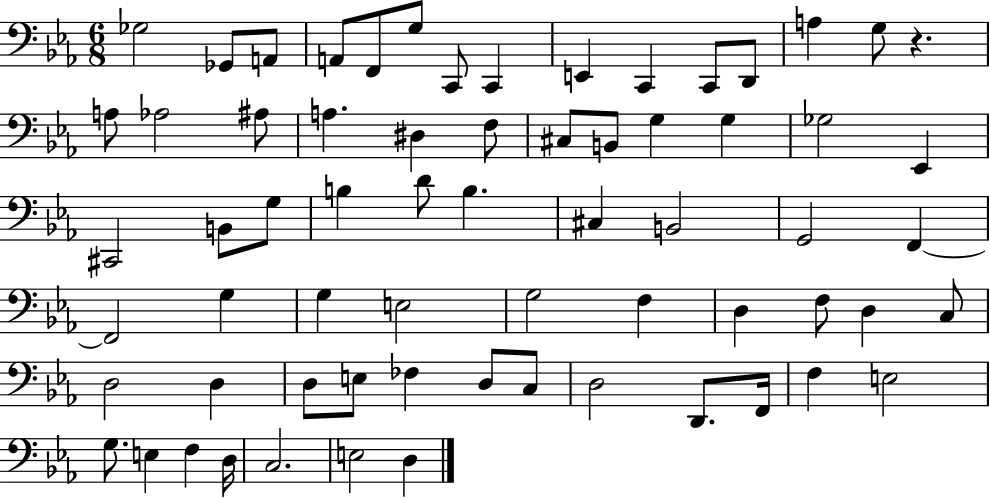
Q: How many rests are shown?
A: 1